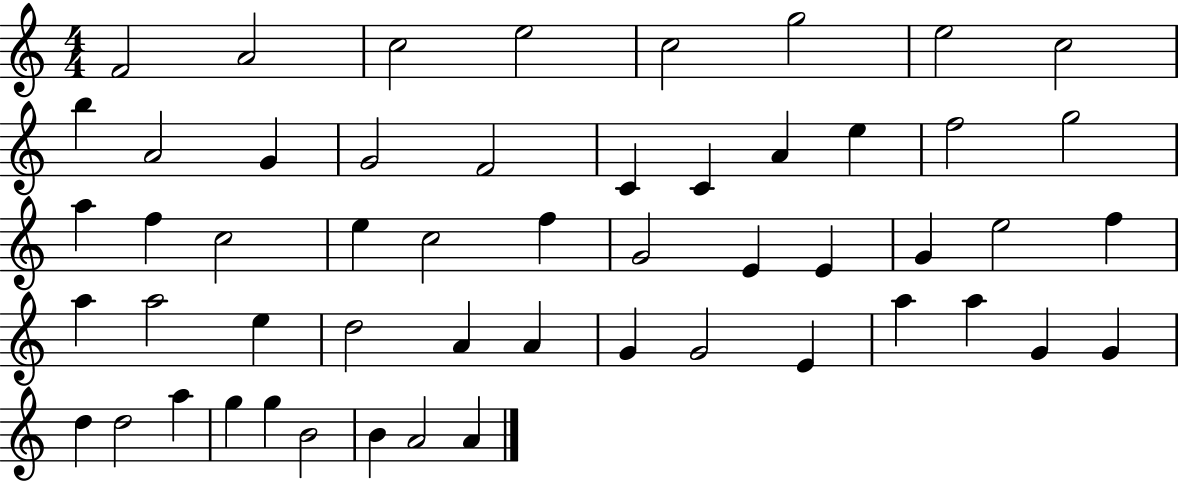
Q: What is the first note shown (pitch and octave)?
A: F4